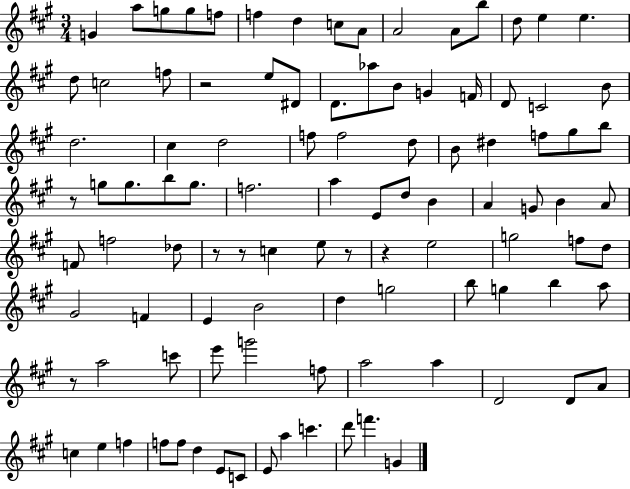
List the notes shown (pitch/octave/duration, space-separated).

G4/q A5/e G5/e G5/e F5/e F5/q D5/q C5/e A4/e A4/h A4/e B5/e D5/e E5/q E5/q. D5/e C5/h F5/e R/h E5/e D#4/e D4/e. Ab5/e B4/e G4/q F4/s D4/e C4/h B4/e D5/h. C#5/q D5/h F5/e F5/h D5/e B4/e D#5/q F5/e G#5/e B5/e R/e G5/e G5/e. B5/e G5/e. F5/h. A5/q E4/e D5/e B4/q A4/q G4/e B4/q A4/e F4/e F5/h Db5/e R/e R/e C5/q E5/e R/e R/q E5/h G5/h F5/e D5/e G#4/h F4/q E4/q B4/h D5/q G5/h B5/e G5/q B5/q A5/e R/e A5/h C6/e E6/e G6/h F5/e A5/h A5/q D4/h D4/e A4/e C5/q E5/q F5/q F5/e F5/e D5/q E4/e C4/e E4/e A5/q C6/q. D6/e F6/q. G4/q